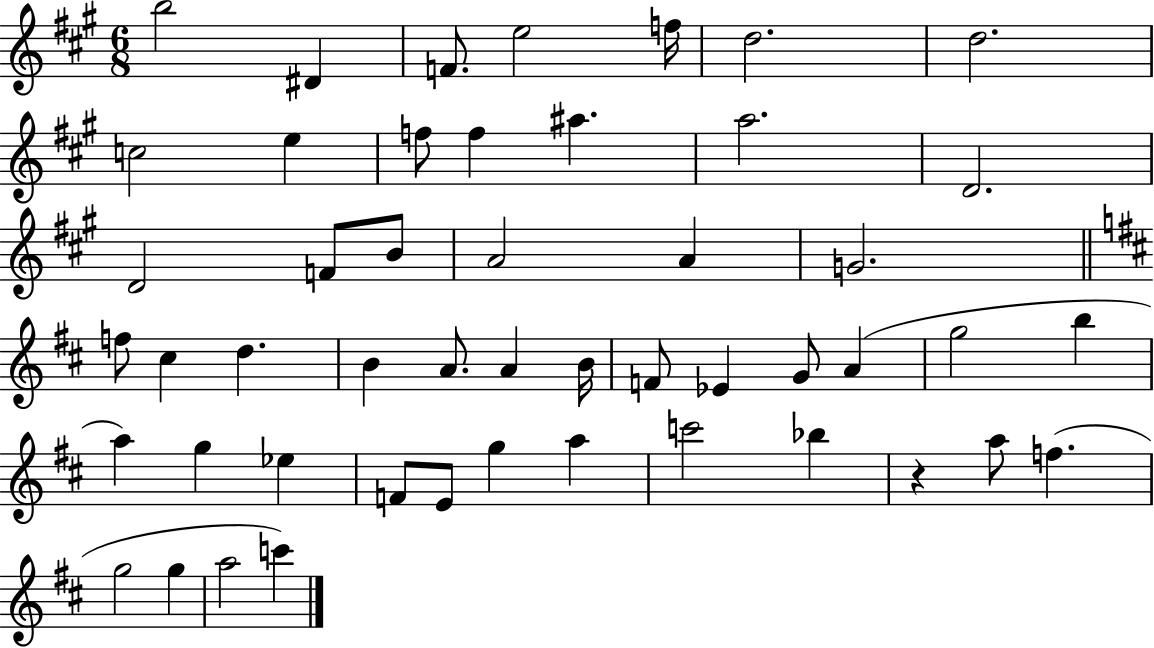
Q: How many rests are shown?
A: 1